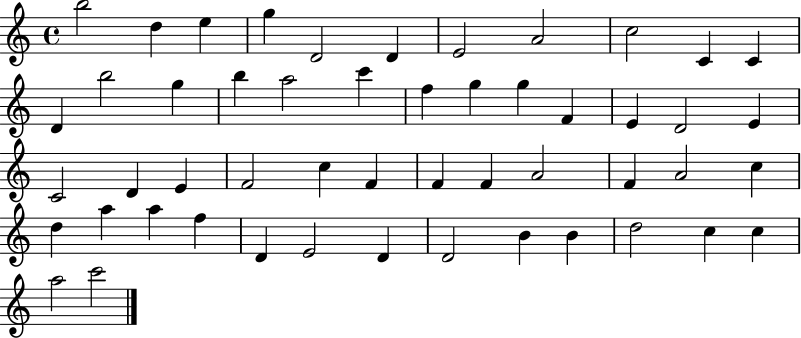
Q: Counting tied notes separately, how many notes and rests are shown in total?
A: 51